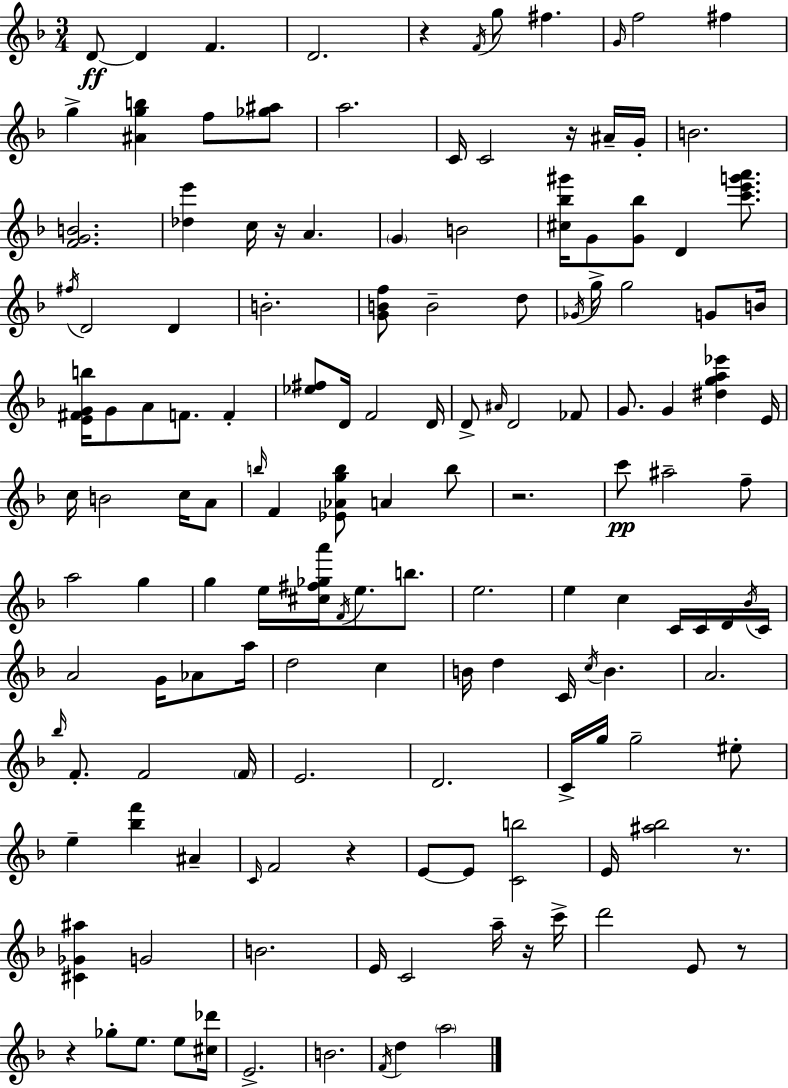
D4/e D4/q F4/q. D4/h. R/q {F4/s} G5/e F#5/q. {G4/s} F5/h F#5/q G5/q [A#4,G5,B5]/q F5/e [Gb5,A#5]/e A5/h. C4/s C4/h R/s A#4/s G4/s B4/h. [F4,G4,B4]/h. [Db5,E6]/q C5/s R/s A4/q. G4/q B4/h [C#5,Bb5,G#6]/s G4/e [G4,Bb5]/e D4/q [C6,E6,G6,A6]/e. {F#5/s} D4/h D4/q B4/h. [G4,B4,F5]/e B4/h D5/e {Gb4/s} G5/s G5/h G4/e B4/s [E4,F#4,G4,B5]/s G4/e A4/e F4/e. F4/q [Eb5,F#5]/e D4/s F4/h D4/s D4/e {A#4/s} D4/h Fb4/e G4/e. G4/q [D#5,G5,A5,Eb6]/q E4/s C5/s B4/h C5/s A4/e {B5/s} F4/q [Eb4,Ab4,G5,B5]/e A4/q B5/e R/h. C6/e A#5/h F5/e A5/h G5/q G5/q E5/s [C#5,F#5,Gb5,A6]/s {F4/s} E5/e. B5/e. E5/h. E5/q C5/q C4/s C4/s D4/s {Bb4/s} C4/s A4/h G4/s Ab4/e A5/s D5/h C5/q B4/s D5/q C4/s {C5/s} B4/q. A4/h. {Bb5/s} F4/e. F4/h F4/s E4/h. D4/h. C4/s G5/s G5/h E#5/e E5/q [Bb5,F6]/q A#4/q {C4/s} F4/h R/q E4/e E4/e [C4,B5]/h E4/s [A#5,Bb5]/h R/e. [C#4,Gb4,A#5]/q G4/h B4/h. E4/s C4/h A5/s R/s C6/s D6/h E4/e R/e R/q Gb5/e E5/e. E5/e [C#5,Db6]/s E4/h. B4/h. {F4/s} D5/q A5/h